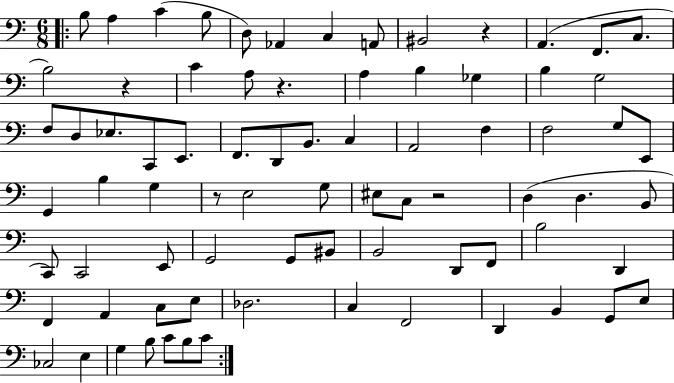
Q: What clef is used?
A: bass